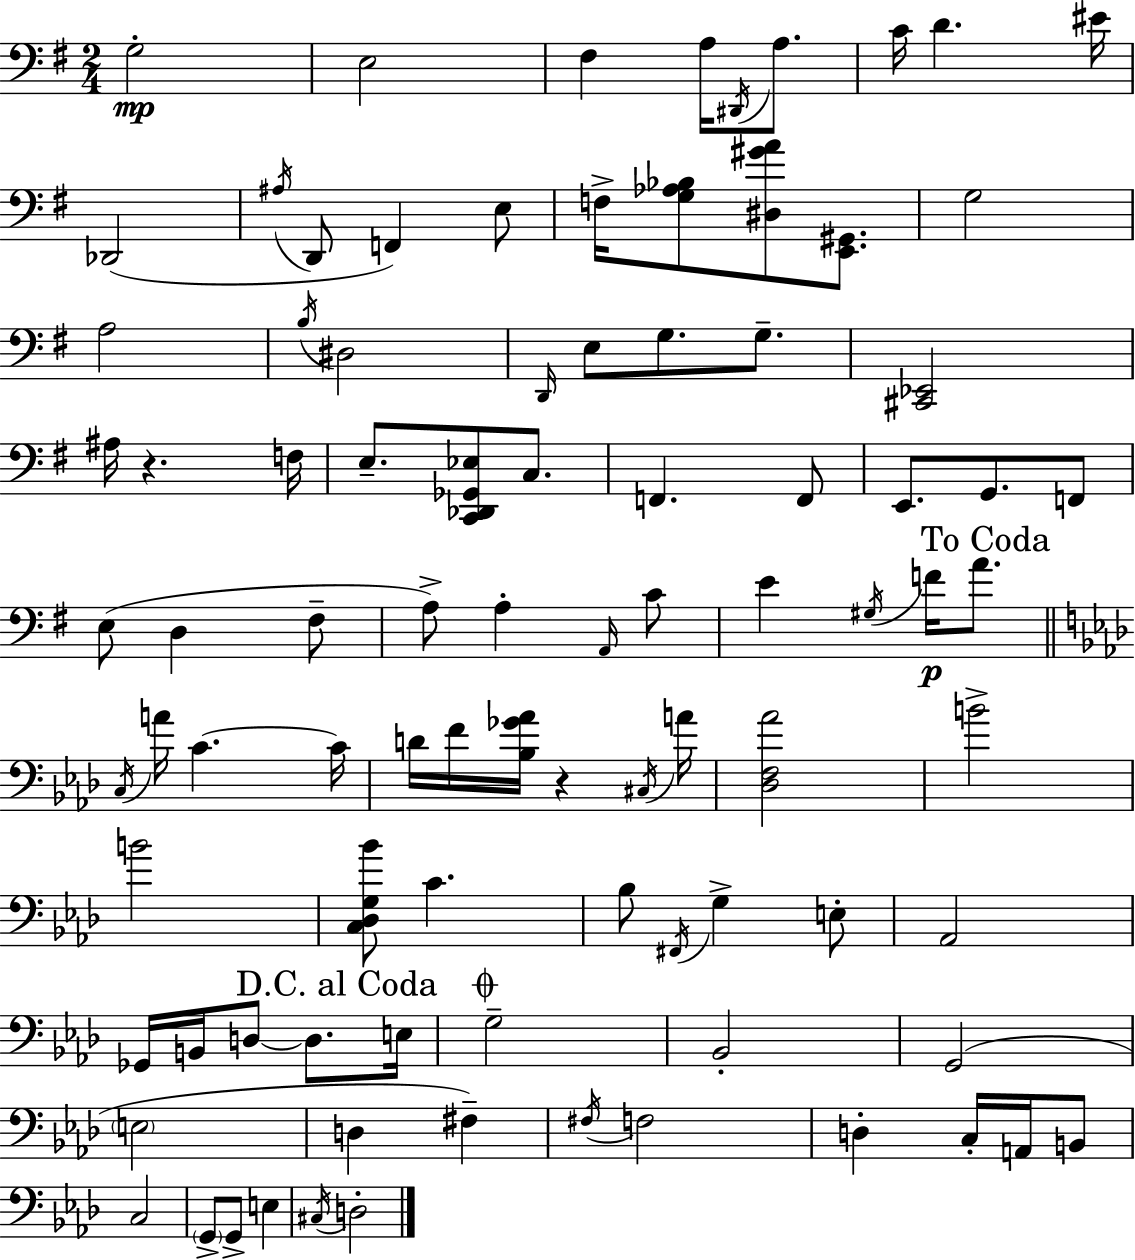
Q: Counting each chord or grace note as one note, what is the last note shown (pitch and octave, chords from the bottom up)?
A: D3